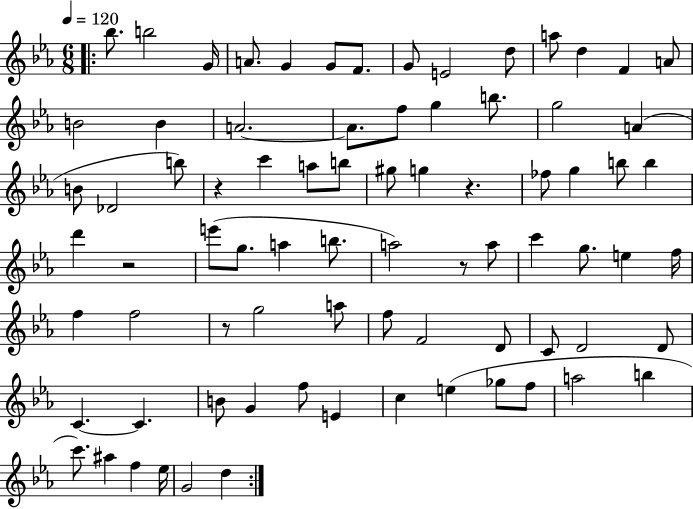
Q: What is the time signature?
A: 6/8